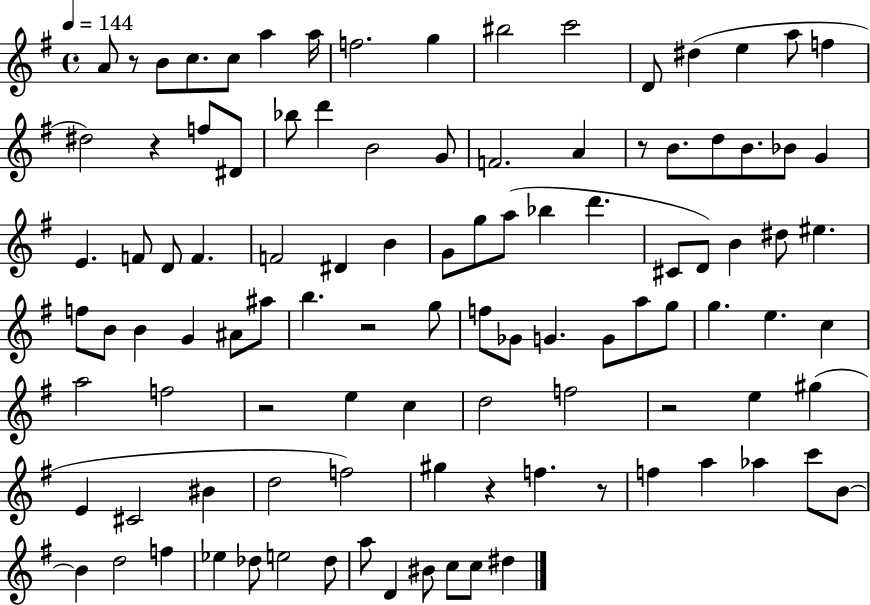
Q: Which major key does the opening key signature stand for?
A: G major